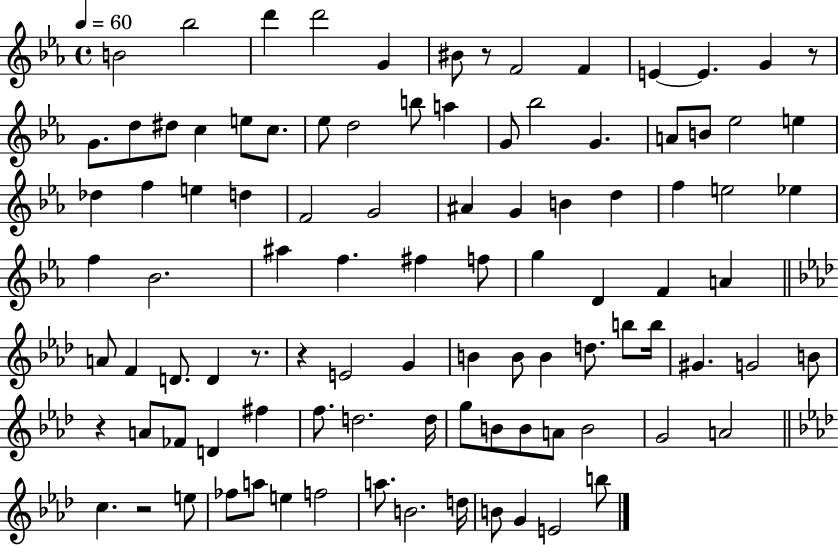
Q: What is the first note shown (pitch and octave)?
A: B4